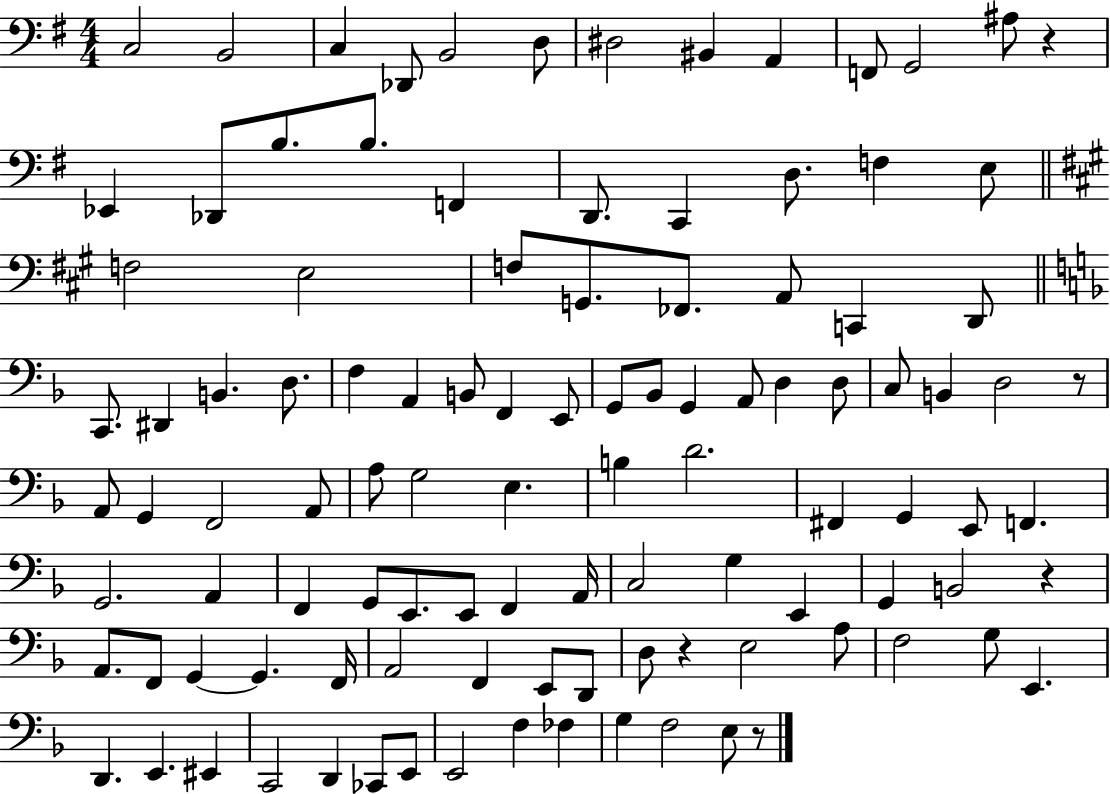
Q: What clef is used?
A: bass